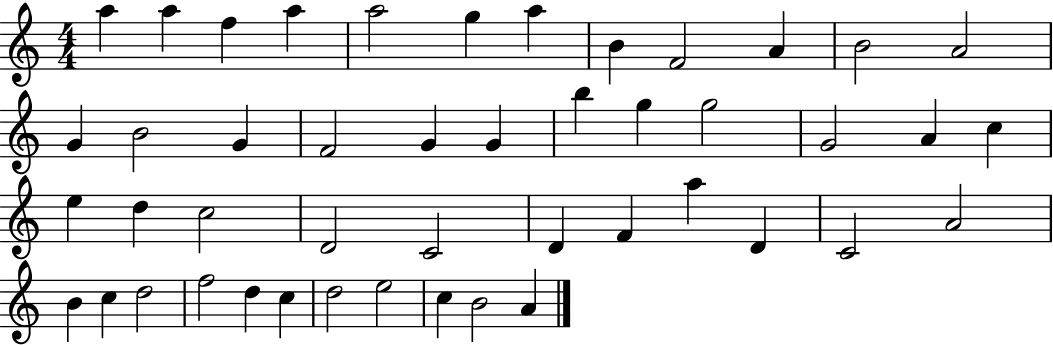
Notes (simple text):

A5/q A5/q F5/q A5/q A5/h G5/q A5/q B4/q F4/h A4/q B4/h A4/h G4/q B4/h G4/q F4/h G4/q G4/q B5/q G5/q G5/h G4/h A4/q C5/q E5/q D5/q C5/h D4/h C4/h D4/q F4/q A5/q D4/q C4/h A4/h B4/q C5/q D5/h F5/h D5/q C5/q D5/h E5/h C5/q B4/h A4/q